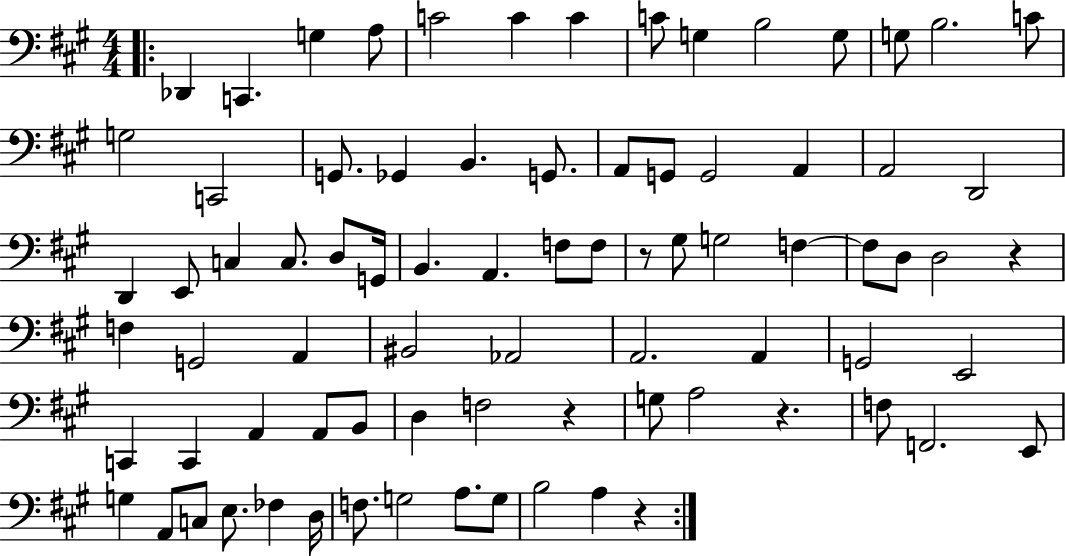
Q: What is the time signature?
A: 4/4